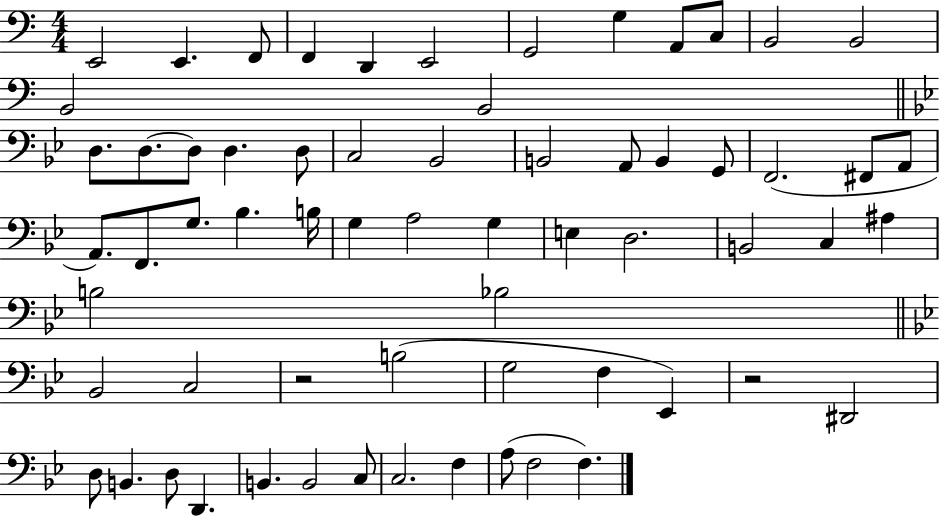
X:1
T:
M:4/4
L:1/8
K:C clef=bass
E,,4 E,,3 F,, | F,,2 D,,2 E,,4 | G,,4 G,2 A,, C, | B,,4 B,,4 |
B,,4 B,,4 ||
K:Gm clef=bass
D,3/2 D,3/2- D, D,3 D, | C,4 B,,4 | =B,,4 A,, =B,,2 G,, | (F,,6 ^F,, A,, |
A,,3/2) F,,3/2 G,3/2 B,3 =B,/2 | G,2 A,4 G,2 | =E,2 D,6 | =B,,4 C,2 ^A,2 |
=B,4 _B,4 ||
K:Bb clef=bass
B,,4 C,4 | z4 (=B,4 | G,4 F,2 E,,2) | z4 ^D,,4 |
D, =B,,3 D, D,,3 | =B,,3 =B,,4 C, | C,6 F,2 | (A, F,4 F,3) |]